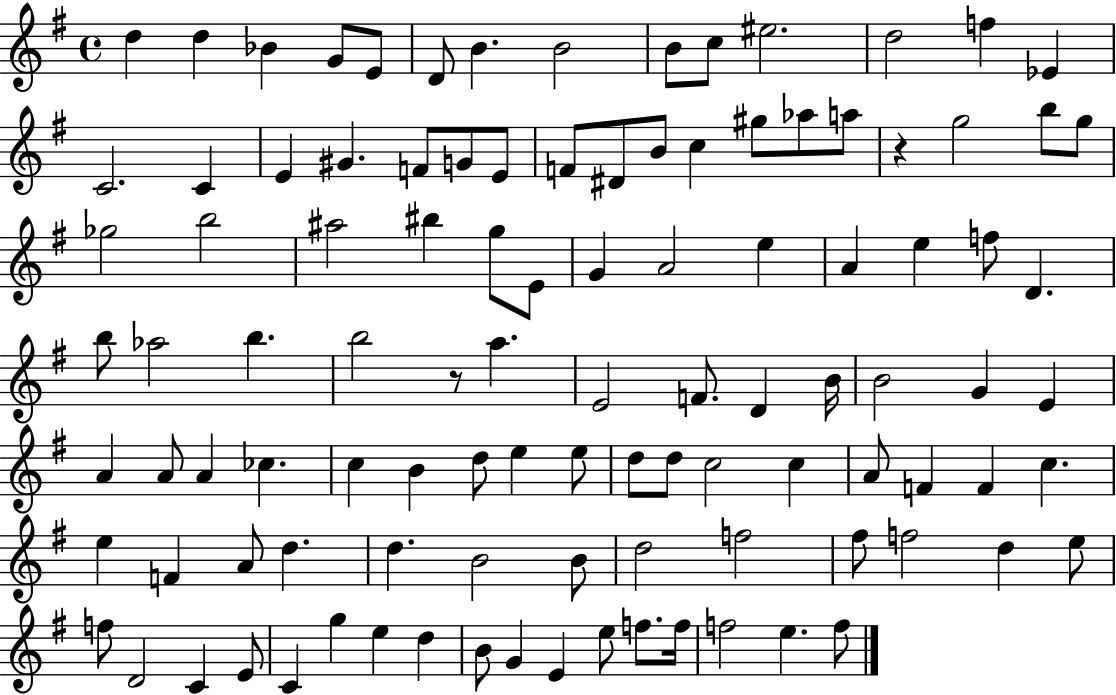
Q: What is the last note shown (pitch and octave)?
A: F5